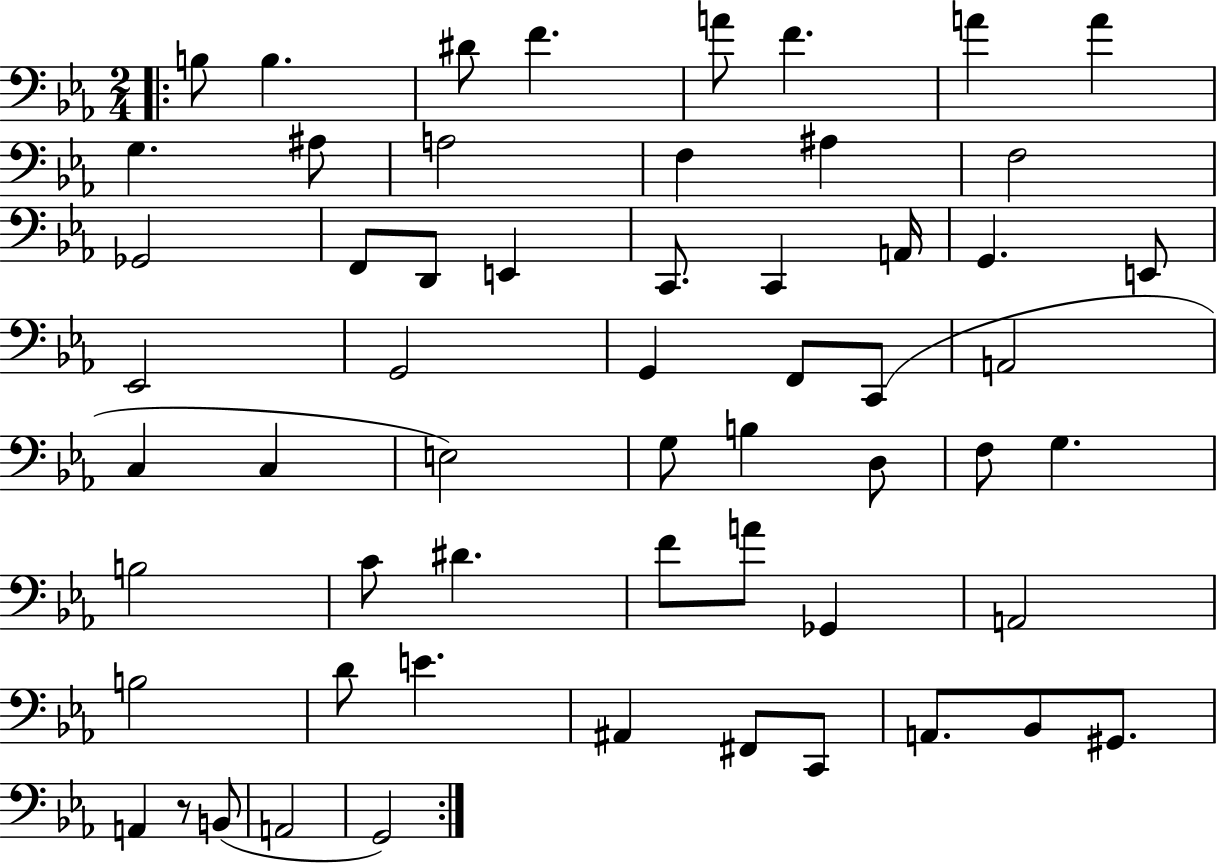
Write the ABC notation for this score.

X:1
T:
M:2/4
L:1/8
K:Eb clef=bass
|: =B, =B,3 | ^D F3 | =A F3 | =A2 =A2 |
G,3 ^A, | =A,4 | F,2 ^A,2 | F,4 |
_G,,4 | F,, D,, =E,,2 | C,,3/2 C,,2 =A,,/2 | G,,3 =E,, |
E,,4 | G,,4 | G,,2 F,, (C,, | =A,,4 |
C,2 C,2 | =E,4) | G, =B,2 D, | F, G,3 |
=B,4 | C ^D3 | F =A _G,,2 | =A,,4 |
=B,4 | D =E3 | ^A,,2 ^F,, C,, | =A,,3/2 B,, ^G,,3/2 |
=A,,2 z (=B,, | =A,,4 | G,,4) :|